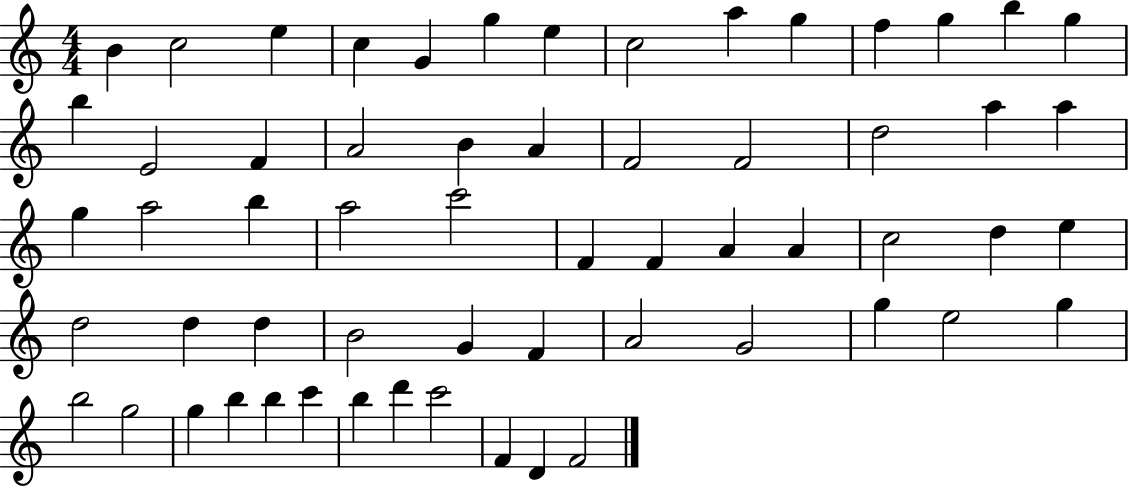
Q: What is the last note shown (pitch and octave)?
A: F4